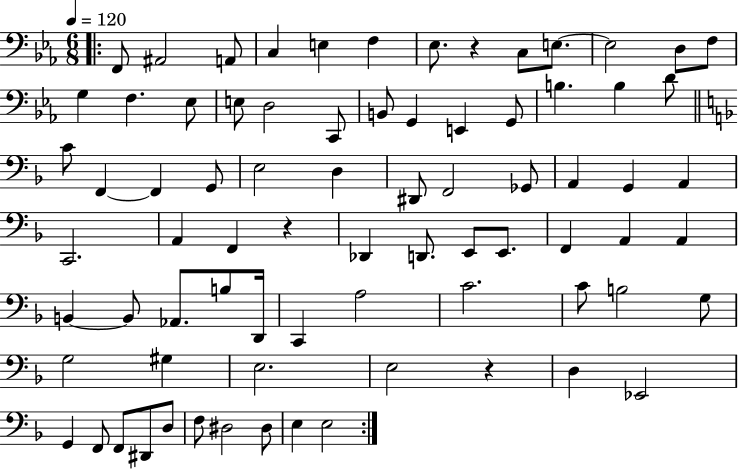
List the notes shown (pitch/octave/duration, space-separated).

F2/e A#2/h A2/e C3/q E3/q F3/q Eb3/e. R/q C3/e E3/e. E3/h D3/e F3/e G3/q F3/q. Eb3/e E3/e D3/h C2/e B2/e G2/q E2/q G2/e B3/q. B3/q D4/e C4/e F2/q F2/q G2/e E3/h D3/q D#2/e F2/h Gb2/e A2/q G2/q A2/q C2/h. A2/q F2/q R/q Db2/q D2/e. E2/e E2/e. F2/q A2/q A2/q B2/q B2/e Ab2/e. B3/e D2/s C2/q A3/h C4/h. C4/e B3/h G3/e G3/h G#3/q E3/h. E3/h R/q D3/q Eb2/h G2/q F2/e F2/e D#2/e D3/e F3/e D#3/h D#3/e E3/q E3/h